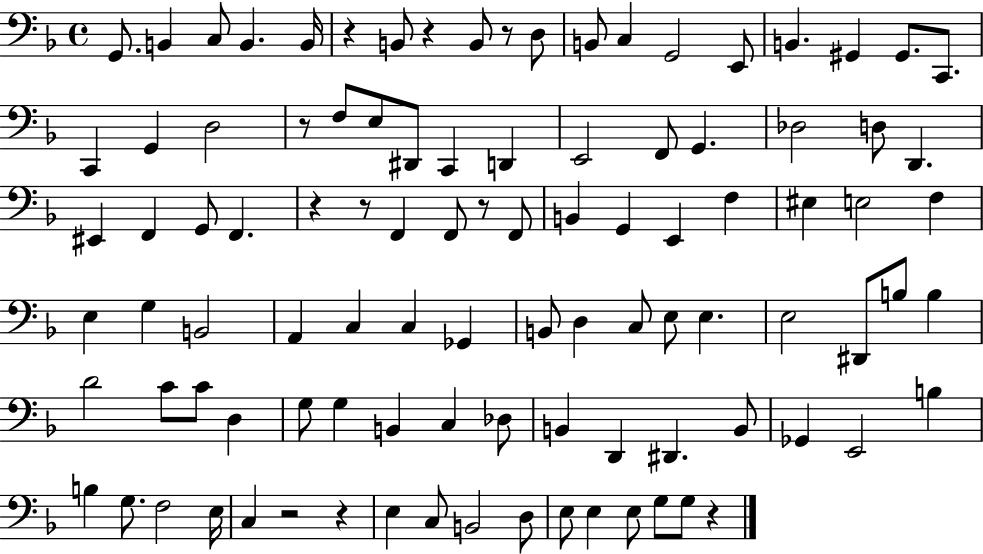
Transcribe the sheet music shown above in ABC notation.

X:1
T:
M:C
L:1/8
K:F clef=bass
G,,3/2 =B,,2 C, =B,,3 =B,,/2 | z2 =B,, z2 =B,, z D, | =B,, C,2 G,,4 E,, | =B,,3 ^G,,2 ^G,,3/2 C,,3/2 |
C,,2 G,,2 D,4 | z F, E, ^D,, C,,2 =D,,2 | E,,4 F,, G,,3 | _D,4 =D, =D,,3 |
^E,,2 F,,2 G,, F,,3 | z2 z F,,2 F,, z F,, | =B,,2 G,,2 E,,2 F,2 | ^E,2 =E,4 F,2 |
E,2 G,2 =B,,4 | A,,2 C,2 C,2 _G,,2 | =B,, D,2 C, E, E,3 | E,4 ^D,, =B, =B,2 |
D4 C C D,2 | G, G,2 =B,,2 C,2 _D, | =B,,2 D,,2 ^D,,3 =B,, | _G,,2 E,,4 =B,2 |
=B,2 G,3/2 F,4 E,/2 | C,2 z4 z2 | E,2 C, =B,,4 D, | E, E,2 E, G, G, z2 |]